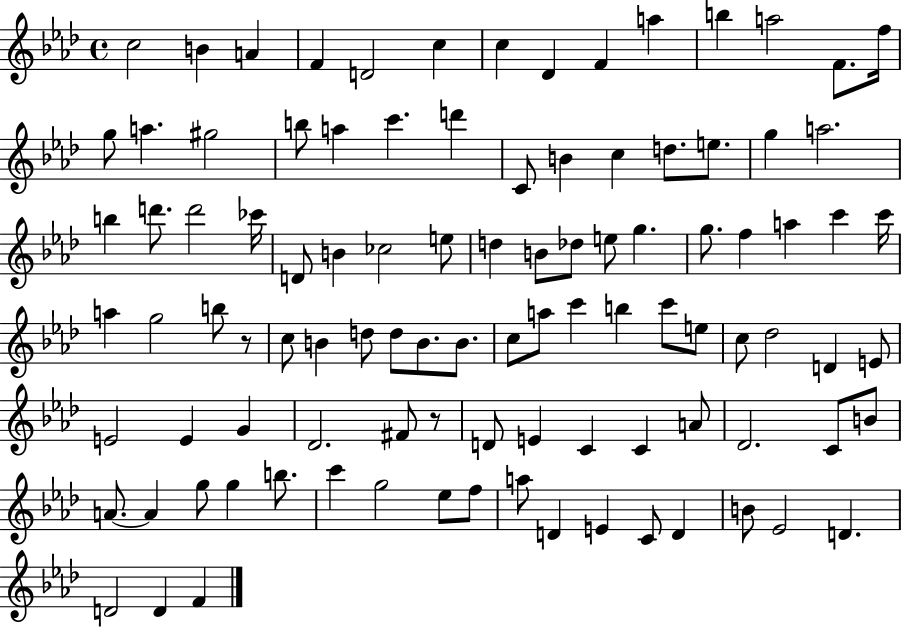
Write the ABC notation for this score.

X:1
T:
M:C
L:1/8
K:Ab
c4 =B2 =A2 | F2 =D4 c2 | c2 D2 F2 =a2 | =b2 =a4 F3/2 f/2 |
g =a3 ^g4 | =b =a2 c'3 =d'2 | C =B2 c2 =d3/2 =e3/2 | g2 =a6 |
=b2 =d'3/2 =d'4 _c'/2 | =D =B2 _c4 =e | =d2 =B _d =e g3 | g3/2 f2 =a2 c'2 c'/2 |
=a2 g4 =b z | c =B2 =d =d =B3/2 =B3/2 | c =a c'2 =b2 c' =e | c d4 =D2 =E |
=E4 =E2 G2 | D6 ^F z | =D =E2 C2 C2 =A | D6 C =B |
=A3/2- =A2 g g2 =b3/2 | c'2 g4 e f | =a =D2 =E2 C =D2 | =B E4 =D3 |
=D4 =D2 F2 |]